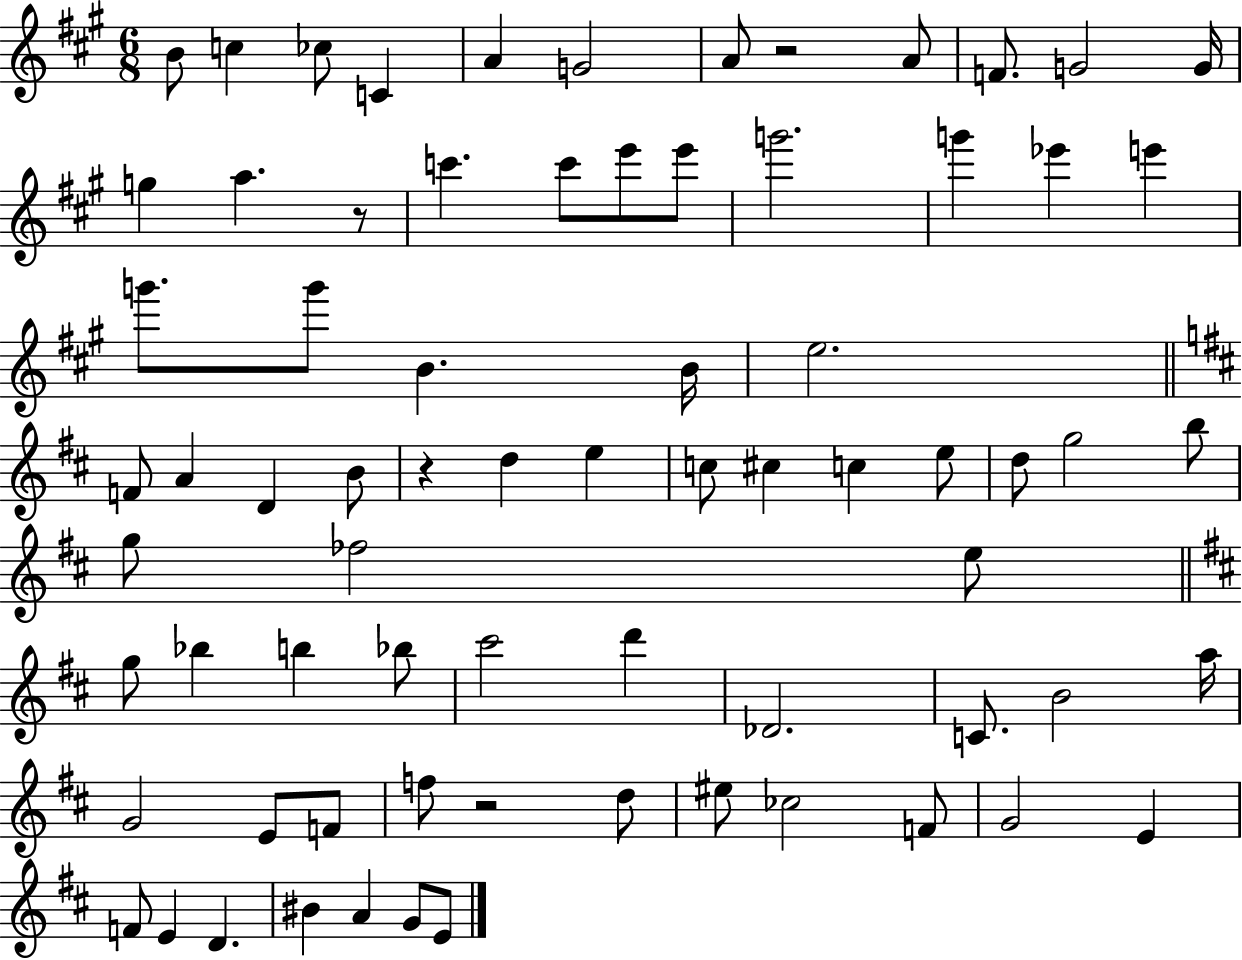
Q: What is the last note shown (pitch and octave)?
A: E4